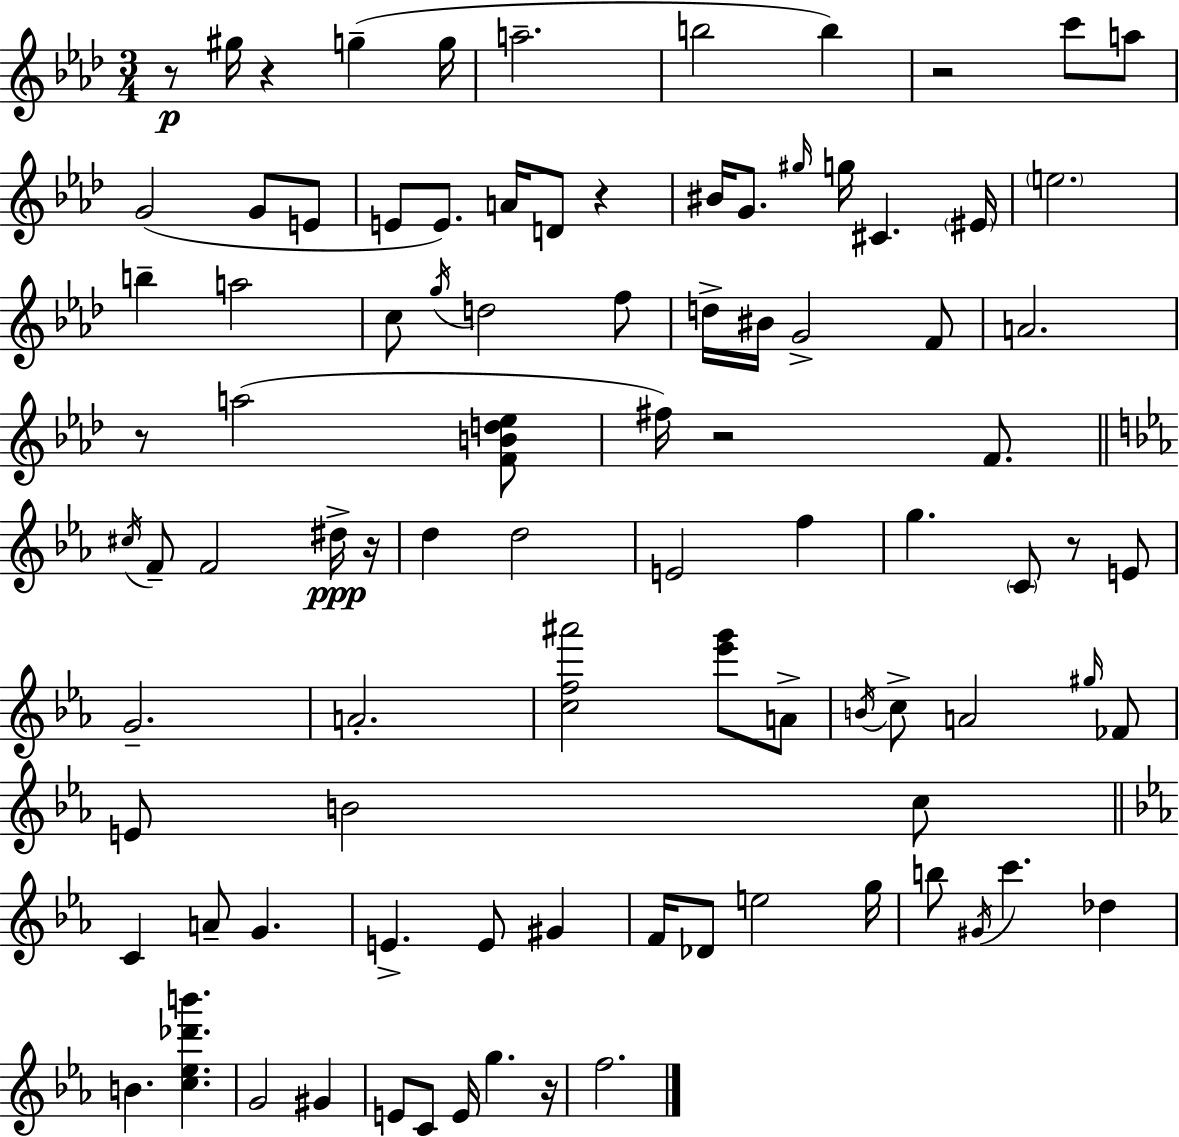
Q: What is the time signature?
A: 3/4